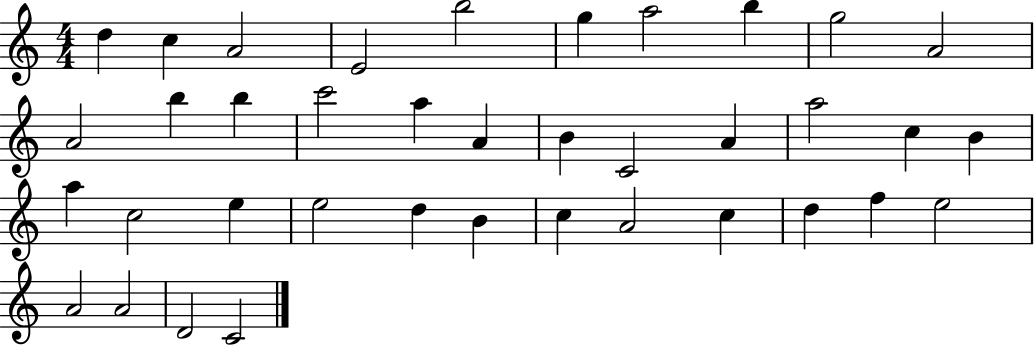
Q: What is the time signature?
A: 4/4